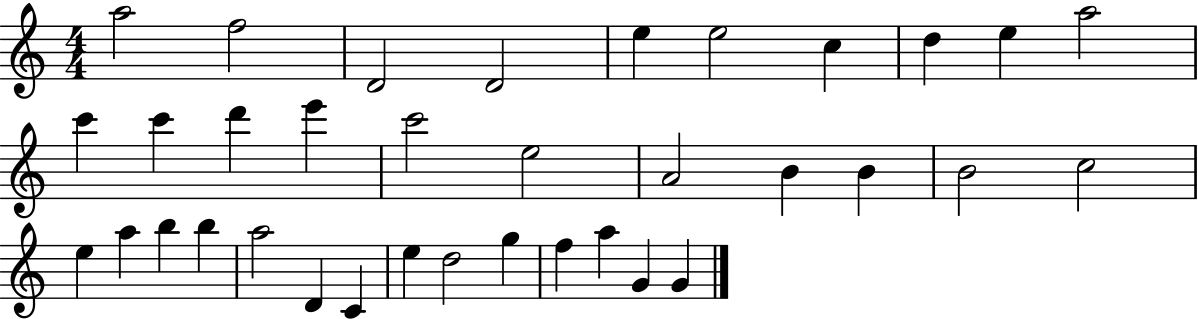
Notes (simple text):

A5/h F5/h D4/h D4/h E5/q E5/h C5/q D5/q E5/q A5/h C6/q C6/q D6/q E6/q C6/h E5/h A4/h B4/q B4/q B4/h C5/h E5/q A5/q B5/q B5/q A5/h D4/q C4/q E5/q D5/h G5/q F5/q A5/q G4/q G4/q